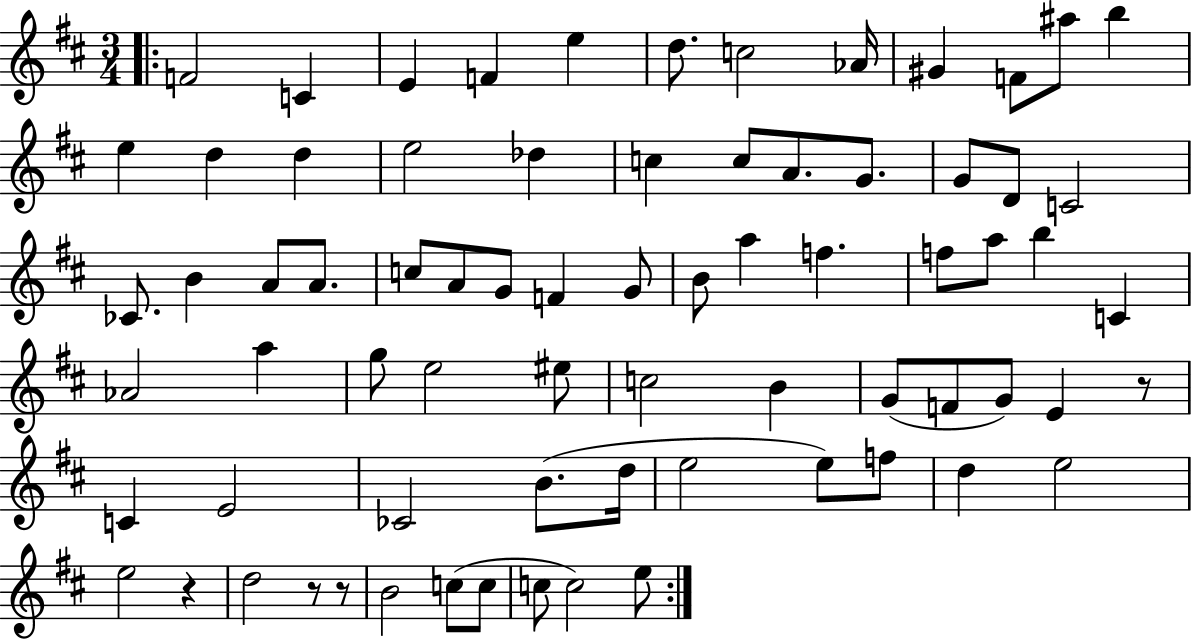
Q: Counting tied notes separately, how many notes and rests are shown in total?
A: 73